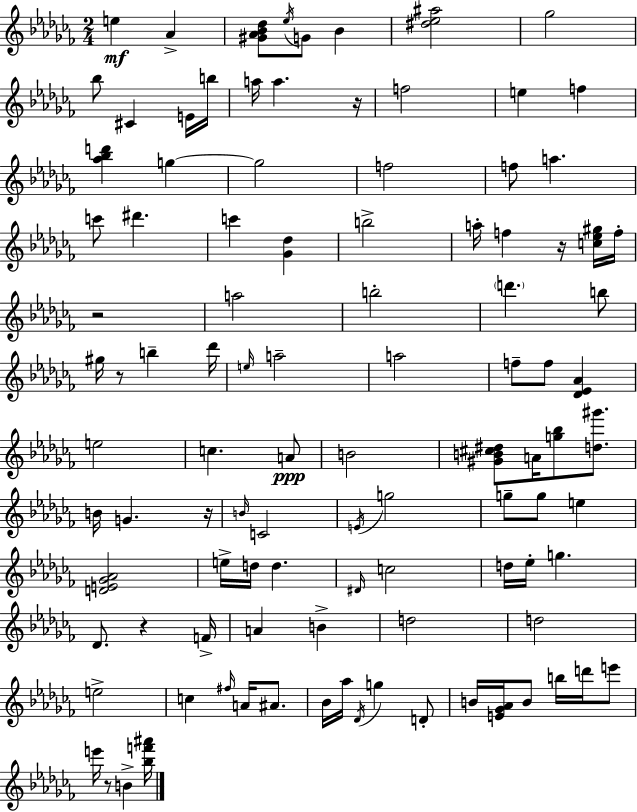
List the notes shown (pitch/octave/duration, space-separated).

E5/q Ab4/q [G#4,Ab4,Bb4,Db5]/e {Eb5/s} G4/e Bb4/q [D#5,Eb5,A#5]/h Gb5/h Bb5/e C#4/q E4/s B5/s A5/s A5/q. R/s F5/h E5/q F5/q [Ab5,Bb5,D6]/q G5/q G5/h F5/h F5/e A5/q. C6/e D#6/q. C6/q [Gb4,Db5]/q B5/h A5/s F5/q R/s [C5,Eb5,G#5]/s F5/s R/h A5/h B5/h D6/q. B5/e G#5/s R/e B5/q Db6/s {E5/s} A5/h A5/h F5/e F5/e [Db4,Eb4,Ab4]/q E5/h C5/q. A4/e B4/h [G#4,B4,C#5,D#5]/e A4/s [G5,Bb5]/e [D5,G#6]/e. B4/s G4/q. R/s {B4/s} C4/h {E4/s} G5/h G5/e G5/e E5/q [D4,E4,Gb4,Ab4]/h E5/s D5/s D5/q. {D#4/s} C5/h D5/s Eb5/s G5/q. Db4/e. R/q F4/s A4/q B4/q D5/h D5/h E5/h C5/q {F#5/s} A4/s A#4/e. Bb4/s Ab5/s {Db4/s} G5/q D4/e B4/s [E4,Gb4,Ab4]/s B4/e B5/s D6/s E6/e E6/s R/e B4/q [Bb5,F6,A#6]/s